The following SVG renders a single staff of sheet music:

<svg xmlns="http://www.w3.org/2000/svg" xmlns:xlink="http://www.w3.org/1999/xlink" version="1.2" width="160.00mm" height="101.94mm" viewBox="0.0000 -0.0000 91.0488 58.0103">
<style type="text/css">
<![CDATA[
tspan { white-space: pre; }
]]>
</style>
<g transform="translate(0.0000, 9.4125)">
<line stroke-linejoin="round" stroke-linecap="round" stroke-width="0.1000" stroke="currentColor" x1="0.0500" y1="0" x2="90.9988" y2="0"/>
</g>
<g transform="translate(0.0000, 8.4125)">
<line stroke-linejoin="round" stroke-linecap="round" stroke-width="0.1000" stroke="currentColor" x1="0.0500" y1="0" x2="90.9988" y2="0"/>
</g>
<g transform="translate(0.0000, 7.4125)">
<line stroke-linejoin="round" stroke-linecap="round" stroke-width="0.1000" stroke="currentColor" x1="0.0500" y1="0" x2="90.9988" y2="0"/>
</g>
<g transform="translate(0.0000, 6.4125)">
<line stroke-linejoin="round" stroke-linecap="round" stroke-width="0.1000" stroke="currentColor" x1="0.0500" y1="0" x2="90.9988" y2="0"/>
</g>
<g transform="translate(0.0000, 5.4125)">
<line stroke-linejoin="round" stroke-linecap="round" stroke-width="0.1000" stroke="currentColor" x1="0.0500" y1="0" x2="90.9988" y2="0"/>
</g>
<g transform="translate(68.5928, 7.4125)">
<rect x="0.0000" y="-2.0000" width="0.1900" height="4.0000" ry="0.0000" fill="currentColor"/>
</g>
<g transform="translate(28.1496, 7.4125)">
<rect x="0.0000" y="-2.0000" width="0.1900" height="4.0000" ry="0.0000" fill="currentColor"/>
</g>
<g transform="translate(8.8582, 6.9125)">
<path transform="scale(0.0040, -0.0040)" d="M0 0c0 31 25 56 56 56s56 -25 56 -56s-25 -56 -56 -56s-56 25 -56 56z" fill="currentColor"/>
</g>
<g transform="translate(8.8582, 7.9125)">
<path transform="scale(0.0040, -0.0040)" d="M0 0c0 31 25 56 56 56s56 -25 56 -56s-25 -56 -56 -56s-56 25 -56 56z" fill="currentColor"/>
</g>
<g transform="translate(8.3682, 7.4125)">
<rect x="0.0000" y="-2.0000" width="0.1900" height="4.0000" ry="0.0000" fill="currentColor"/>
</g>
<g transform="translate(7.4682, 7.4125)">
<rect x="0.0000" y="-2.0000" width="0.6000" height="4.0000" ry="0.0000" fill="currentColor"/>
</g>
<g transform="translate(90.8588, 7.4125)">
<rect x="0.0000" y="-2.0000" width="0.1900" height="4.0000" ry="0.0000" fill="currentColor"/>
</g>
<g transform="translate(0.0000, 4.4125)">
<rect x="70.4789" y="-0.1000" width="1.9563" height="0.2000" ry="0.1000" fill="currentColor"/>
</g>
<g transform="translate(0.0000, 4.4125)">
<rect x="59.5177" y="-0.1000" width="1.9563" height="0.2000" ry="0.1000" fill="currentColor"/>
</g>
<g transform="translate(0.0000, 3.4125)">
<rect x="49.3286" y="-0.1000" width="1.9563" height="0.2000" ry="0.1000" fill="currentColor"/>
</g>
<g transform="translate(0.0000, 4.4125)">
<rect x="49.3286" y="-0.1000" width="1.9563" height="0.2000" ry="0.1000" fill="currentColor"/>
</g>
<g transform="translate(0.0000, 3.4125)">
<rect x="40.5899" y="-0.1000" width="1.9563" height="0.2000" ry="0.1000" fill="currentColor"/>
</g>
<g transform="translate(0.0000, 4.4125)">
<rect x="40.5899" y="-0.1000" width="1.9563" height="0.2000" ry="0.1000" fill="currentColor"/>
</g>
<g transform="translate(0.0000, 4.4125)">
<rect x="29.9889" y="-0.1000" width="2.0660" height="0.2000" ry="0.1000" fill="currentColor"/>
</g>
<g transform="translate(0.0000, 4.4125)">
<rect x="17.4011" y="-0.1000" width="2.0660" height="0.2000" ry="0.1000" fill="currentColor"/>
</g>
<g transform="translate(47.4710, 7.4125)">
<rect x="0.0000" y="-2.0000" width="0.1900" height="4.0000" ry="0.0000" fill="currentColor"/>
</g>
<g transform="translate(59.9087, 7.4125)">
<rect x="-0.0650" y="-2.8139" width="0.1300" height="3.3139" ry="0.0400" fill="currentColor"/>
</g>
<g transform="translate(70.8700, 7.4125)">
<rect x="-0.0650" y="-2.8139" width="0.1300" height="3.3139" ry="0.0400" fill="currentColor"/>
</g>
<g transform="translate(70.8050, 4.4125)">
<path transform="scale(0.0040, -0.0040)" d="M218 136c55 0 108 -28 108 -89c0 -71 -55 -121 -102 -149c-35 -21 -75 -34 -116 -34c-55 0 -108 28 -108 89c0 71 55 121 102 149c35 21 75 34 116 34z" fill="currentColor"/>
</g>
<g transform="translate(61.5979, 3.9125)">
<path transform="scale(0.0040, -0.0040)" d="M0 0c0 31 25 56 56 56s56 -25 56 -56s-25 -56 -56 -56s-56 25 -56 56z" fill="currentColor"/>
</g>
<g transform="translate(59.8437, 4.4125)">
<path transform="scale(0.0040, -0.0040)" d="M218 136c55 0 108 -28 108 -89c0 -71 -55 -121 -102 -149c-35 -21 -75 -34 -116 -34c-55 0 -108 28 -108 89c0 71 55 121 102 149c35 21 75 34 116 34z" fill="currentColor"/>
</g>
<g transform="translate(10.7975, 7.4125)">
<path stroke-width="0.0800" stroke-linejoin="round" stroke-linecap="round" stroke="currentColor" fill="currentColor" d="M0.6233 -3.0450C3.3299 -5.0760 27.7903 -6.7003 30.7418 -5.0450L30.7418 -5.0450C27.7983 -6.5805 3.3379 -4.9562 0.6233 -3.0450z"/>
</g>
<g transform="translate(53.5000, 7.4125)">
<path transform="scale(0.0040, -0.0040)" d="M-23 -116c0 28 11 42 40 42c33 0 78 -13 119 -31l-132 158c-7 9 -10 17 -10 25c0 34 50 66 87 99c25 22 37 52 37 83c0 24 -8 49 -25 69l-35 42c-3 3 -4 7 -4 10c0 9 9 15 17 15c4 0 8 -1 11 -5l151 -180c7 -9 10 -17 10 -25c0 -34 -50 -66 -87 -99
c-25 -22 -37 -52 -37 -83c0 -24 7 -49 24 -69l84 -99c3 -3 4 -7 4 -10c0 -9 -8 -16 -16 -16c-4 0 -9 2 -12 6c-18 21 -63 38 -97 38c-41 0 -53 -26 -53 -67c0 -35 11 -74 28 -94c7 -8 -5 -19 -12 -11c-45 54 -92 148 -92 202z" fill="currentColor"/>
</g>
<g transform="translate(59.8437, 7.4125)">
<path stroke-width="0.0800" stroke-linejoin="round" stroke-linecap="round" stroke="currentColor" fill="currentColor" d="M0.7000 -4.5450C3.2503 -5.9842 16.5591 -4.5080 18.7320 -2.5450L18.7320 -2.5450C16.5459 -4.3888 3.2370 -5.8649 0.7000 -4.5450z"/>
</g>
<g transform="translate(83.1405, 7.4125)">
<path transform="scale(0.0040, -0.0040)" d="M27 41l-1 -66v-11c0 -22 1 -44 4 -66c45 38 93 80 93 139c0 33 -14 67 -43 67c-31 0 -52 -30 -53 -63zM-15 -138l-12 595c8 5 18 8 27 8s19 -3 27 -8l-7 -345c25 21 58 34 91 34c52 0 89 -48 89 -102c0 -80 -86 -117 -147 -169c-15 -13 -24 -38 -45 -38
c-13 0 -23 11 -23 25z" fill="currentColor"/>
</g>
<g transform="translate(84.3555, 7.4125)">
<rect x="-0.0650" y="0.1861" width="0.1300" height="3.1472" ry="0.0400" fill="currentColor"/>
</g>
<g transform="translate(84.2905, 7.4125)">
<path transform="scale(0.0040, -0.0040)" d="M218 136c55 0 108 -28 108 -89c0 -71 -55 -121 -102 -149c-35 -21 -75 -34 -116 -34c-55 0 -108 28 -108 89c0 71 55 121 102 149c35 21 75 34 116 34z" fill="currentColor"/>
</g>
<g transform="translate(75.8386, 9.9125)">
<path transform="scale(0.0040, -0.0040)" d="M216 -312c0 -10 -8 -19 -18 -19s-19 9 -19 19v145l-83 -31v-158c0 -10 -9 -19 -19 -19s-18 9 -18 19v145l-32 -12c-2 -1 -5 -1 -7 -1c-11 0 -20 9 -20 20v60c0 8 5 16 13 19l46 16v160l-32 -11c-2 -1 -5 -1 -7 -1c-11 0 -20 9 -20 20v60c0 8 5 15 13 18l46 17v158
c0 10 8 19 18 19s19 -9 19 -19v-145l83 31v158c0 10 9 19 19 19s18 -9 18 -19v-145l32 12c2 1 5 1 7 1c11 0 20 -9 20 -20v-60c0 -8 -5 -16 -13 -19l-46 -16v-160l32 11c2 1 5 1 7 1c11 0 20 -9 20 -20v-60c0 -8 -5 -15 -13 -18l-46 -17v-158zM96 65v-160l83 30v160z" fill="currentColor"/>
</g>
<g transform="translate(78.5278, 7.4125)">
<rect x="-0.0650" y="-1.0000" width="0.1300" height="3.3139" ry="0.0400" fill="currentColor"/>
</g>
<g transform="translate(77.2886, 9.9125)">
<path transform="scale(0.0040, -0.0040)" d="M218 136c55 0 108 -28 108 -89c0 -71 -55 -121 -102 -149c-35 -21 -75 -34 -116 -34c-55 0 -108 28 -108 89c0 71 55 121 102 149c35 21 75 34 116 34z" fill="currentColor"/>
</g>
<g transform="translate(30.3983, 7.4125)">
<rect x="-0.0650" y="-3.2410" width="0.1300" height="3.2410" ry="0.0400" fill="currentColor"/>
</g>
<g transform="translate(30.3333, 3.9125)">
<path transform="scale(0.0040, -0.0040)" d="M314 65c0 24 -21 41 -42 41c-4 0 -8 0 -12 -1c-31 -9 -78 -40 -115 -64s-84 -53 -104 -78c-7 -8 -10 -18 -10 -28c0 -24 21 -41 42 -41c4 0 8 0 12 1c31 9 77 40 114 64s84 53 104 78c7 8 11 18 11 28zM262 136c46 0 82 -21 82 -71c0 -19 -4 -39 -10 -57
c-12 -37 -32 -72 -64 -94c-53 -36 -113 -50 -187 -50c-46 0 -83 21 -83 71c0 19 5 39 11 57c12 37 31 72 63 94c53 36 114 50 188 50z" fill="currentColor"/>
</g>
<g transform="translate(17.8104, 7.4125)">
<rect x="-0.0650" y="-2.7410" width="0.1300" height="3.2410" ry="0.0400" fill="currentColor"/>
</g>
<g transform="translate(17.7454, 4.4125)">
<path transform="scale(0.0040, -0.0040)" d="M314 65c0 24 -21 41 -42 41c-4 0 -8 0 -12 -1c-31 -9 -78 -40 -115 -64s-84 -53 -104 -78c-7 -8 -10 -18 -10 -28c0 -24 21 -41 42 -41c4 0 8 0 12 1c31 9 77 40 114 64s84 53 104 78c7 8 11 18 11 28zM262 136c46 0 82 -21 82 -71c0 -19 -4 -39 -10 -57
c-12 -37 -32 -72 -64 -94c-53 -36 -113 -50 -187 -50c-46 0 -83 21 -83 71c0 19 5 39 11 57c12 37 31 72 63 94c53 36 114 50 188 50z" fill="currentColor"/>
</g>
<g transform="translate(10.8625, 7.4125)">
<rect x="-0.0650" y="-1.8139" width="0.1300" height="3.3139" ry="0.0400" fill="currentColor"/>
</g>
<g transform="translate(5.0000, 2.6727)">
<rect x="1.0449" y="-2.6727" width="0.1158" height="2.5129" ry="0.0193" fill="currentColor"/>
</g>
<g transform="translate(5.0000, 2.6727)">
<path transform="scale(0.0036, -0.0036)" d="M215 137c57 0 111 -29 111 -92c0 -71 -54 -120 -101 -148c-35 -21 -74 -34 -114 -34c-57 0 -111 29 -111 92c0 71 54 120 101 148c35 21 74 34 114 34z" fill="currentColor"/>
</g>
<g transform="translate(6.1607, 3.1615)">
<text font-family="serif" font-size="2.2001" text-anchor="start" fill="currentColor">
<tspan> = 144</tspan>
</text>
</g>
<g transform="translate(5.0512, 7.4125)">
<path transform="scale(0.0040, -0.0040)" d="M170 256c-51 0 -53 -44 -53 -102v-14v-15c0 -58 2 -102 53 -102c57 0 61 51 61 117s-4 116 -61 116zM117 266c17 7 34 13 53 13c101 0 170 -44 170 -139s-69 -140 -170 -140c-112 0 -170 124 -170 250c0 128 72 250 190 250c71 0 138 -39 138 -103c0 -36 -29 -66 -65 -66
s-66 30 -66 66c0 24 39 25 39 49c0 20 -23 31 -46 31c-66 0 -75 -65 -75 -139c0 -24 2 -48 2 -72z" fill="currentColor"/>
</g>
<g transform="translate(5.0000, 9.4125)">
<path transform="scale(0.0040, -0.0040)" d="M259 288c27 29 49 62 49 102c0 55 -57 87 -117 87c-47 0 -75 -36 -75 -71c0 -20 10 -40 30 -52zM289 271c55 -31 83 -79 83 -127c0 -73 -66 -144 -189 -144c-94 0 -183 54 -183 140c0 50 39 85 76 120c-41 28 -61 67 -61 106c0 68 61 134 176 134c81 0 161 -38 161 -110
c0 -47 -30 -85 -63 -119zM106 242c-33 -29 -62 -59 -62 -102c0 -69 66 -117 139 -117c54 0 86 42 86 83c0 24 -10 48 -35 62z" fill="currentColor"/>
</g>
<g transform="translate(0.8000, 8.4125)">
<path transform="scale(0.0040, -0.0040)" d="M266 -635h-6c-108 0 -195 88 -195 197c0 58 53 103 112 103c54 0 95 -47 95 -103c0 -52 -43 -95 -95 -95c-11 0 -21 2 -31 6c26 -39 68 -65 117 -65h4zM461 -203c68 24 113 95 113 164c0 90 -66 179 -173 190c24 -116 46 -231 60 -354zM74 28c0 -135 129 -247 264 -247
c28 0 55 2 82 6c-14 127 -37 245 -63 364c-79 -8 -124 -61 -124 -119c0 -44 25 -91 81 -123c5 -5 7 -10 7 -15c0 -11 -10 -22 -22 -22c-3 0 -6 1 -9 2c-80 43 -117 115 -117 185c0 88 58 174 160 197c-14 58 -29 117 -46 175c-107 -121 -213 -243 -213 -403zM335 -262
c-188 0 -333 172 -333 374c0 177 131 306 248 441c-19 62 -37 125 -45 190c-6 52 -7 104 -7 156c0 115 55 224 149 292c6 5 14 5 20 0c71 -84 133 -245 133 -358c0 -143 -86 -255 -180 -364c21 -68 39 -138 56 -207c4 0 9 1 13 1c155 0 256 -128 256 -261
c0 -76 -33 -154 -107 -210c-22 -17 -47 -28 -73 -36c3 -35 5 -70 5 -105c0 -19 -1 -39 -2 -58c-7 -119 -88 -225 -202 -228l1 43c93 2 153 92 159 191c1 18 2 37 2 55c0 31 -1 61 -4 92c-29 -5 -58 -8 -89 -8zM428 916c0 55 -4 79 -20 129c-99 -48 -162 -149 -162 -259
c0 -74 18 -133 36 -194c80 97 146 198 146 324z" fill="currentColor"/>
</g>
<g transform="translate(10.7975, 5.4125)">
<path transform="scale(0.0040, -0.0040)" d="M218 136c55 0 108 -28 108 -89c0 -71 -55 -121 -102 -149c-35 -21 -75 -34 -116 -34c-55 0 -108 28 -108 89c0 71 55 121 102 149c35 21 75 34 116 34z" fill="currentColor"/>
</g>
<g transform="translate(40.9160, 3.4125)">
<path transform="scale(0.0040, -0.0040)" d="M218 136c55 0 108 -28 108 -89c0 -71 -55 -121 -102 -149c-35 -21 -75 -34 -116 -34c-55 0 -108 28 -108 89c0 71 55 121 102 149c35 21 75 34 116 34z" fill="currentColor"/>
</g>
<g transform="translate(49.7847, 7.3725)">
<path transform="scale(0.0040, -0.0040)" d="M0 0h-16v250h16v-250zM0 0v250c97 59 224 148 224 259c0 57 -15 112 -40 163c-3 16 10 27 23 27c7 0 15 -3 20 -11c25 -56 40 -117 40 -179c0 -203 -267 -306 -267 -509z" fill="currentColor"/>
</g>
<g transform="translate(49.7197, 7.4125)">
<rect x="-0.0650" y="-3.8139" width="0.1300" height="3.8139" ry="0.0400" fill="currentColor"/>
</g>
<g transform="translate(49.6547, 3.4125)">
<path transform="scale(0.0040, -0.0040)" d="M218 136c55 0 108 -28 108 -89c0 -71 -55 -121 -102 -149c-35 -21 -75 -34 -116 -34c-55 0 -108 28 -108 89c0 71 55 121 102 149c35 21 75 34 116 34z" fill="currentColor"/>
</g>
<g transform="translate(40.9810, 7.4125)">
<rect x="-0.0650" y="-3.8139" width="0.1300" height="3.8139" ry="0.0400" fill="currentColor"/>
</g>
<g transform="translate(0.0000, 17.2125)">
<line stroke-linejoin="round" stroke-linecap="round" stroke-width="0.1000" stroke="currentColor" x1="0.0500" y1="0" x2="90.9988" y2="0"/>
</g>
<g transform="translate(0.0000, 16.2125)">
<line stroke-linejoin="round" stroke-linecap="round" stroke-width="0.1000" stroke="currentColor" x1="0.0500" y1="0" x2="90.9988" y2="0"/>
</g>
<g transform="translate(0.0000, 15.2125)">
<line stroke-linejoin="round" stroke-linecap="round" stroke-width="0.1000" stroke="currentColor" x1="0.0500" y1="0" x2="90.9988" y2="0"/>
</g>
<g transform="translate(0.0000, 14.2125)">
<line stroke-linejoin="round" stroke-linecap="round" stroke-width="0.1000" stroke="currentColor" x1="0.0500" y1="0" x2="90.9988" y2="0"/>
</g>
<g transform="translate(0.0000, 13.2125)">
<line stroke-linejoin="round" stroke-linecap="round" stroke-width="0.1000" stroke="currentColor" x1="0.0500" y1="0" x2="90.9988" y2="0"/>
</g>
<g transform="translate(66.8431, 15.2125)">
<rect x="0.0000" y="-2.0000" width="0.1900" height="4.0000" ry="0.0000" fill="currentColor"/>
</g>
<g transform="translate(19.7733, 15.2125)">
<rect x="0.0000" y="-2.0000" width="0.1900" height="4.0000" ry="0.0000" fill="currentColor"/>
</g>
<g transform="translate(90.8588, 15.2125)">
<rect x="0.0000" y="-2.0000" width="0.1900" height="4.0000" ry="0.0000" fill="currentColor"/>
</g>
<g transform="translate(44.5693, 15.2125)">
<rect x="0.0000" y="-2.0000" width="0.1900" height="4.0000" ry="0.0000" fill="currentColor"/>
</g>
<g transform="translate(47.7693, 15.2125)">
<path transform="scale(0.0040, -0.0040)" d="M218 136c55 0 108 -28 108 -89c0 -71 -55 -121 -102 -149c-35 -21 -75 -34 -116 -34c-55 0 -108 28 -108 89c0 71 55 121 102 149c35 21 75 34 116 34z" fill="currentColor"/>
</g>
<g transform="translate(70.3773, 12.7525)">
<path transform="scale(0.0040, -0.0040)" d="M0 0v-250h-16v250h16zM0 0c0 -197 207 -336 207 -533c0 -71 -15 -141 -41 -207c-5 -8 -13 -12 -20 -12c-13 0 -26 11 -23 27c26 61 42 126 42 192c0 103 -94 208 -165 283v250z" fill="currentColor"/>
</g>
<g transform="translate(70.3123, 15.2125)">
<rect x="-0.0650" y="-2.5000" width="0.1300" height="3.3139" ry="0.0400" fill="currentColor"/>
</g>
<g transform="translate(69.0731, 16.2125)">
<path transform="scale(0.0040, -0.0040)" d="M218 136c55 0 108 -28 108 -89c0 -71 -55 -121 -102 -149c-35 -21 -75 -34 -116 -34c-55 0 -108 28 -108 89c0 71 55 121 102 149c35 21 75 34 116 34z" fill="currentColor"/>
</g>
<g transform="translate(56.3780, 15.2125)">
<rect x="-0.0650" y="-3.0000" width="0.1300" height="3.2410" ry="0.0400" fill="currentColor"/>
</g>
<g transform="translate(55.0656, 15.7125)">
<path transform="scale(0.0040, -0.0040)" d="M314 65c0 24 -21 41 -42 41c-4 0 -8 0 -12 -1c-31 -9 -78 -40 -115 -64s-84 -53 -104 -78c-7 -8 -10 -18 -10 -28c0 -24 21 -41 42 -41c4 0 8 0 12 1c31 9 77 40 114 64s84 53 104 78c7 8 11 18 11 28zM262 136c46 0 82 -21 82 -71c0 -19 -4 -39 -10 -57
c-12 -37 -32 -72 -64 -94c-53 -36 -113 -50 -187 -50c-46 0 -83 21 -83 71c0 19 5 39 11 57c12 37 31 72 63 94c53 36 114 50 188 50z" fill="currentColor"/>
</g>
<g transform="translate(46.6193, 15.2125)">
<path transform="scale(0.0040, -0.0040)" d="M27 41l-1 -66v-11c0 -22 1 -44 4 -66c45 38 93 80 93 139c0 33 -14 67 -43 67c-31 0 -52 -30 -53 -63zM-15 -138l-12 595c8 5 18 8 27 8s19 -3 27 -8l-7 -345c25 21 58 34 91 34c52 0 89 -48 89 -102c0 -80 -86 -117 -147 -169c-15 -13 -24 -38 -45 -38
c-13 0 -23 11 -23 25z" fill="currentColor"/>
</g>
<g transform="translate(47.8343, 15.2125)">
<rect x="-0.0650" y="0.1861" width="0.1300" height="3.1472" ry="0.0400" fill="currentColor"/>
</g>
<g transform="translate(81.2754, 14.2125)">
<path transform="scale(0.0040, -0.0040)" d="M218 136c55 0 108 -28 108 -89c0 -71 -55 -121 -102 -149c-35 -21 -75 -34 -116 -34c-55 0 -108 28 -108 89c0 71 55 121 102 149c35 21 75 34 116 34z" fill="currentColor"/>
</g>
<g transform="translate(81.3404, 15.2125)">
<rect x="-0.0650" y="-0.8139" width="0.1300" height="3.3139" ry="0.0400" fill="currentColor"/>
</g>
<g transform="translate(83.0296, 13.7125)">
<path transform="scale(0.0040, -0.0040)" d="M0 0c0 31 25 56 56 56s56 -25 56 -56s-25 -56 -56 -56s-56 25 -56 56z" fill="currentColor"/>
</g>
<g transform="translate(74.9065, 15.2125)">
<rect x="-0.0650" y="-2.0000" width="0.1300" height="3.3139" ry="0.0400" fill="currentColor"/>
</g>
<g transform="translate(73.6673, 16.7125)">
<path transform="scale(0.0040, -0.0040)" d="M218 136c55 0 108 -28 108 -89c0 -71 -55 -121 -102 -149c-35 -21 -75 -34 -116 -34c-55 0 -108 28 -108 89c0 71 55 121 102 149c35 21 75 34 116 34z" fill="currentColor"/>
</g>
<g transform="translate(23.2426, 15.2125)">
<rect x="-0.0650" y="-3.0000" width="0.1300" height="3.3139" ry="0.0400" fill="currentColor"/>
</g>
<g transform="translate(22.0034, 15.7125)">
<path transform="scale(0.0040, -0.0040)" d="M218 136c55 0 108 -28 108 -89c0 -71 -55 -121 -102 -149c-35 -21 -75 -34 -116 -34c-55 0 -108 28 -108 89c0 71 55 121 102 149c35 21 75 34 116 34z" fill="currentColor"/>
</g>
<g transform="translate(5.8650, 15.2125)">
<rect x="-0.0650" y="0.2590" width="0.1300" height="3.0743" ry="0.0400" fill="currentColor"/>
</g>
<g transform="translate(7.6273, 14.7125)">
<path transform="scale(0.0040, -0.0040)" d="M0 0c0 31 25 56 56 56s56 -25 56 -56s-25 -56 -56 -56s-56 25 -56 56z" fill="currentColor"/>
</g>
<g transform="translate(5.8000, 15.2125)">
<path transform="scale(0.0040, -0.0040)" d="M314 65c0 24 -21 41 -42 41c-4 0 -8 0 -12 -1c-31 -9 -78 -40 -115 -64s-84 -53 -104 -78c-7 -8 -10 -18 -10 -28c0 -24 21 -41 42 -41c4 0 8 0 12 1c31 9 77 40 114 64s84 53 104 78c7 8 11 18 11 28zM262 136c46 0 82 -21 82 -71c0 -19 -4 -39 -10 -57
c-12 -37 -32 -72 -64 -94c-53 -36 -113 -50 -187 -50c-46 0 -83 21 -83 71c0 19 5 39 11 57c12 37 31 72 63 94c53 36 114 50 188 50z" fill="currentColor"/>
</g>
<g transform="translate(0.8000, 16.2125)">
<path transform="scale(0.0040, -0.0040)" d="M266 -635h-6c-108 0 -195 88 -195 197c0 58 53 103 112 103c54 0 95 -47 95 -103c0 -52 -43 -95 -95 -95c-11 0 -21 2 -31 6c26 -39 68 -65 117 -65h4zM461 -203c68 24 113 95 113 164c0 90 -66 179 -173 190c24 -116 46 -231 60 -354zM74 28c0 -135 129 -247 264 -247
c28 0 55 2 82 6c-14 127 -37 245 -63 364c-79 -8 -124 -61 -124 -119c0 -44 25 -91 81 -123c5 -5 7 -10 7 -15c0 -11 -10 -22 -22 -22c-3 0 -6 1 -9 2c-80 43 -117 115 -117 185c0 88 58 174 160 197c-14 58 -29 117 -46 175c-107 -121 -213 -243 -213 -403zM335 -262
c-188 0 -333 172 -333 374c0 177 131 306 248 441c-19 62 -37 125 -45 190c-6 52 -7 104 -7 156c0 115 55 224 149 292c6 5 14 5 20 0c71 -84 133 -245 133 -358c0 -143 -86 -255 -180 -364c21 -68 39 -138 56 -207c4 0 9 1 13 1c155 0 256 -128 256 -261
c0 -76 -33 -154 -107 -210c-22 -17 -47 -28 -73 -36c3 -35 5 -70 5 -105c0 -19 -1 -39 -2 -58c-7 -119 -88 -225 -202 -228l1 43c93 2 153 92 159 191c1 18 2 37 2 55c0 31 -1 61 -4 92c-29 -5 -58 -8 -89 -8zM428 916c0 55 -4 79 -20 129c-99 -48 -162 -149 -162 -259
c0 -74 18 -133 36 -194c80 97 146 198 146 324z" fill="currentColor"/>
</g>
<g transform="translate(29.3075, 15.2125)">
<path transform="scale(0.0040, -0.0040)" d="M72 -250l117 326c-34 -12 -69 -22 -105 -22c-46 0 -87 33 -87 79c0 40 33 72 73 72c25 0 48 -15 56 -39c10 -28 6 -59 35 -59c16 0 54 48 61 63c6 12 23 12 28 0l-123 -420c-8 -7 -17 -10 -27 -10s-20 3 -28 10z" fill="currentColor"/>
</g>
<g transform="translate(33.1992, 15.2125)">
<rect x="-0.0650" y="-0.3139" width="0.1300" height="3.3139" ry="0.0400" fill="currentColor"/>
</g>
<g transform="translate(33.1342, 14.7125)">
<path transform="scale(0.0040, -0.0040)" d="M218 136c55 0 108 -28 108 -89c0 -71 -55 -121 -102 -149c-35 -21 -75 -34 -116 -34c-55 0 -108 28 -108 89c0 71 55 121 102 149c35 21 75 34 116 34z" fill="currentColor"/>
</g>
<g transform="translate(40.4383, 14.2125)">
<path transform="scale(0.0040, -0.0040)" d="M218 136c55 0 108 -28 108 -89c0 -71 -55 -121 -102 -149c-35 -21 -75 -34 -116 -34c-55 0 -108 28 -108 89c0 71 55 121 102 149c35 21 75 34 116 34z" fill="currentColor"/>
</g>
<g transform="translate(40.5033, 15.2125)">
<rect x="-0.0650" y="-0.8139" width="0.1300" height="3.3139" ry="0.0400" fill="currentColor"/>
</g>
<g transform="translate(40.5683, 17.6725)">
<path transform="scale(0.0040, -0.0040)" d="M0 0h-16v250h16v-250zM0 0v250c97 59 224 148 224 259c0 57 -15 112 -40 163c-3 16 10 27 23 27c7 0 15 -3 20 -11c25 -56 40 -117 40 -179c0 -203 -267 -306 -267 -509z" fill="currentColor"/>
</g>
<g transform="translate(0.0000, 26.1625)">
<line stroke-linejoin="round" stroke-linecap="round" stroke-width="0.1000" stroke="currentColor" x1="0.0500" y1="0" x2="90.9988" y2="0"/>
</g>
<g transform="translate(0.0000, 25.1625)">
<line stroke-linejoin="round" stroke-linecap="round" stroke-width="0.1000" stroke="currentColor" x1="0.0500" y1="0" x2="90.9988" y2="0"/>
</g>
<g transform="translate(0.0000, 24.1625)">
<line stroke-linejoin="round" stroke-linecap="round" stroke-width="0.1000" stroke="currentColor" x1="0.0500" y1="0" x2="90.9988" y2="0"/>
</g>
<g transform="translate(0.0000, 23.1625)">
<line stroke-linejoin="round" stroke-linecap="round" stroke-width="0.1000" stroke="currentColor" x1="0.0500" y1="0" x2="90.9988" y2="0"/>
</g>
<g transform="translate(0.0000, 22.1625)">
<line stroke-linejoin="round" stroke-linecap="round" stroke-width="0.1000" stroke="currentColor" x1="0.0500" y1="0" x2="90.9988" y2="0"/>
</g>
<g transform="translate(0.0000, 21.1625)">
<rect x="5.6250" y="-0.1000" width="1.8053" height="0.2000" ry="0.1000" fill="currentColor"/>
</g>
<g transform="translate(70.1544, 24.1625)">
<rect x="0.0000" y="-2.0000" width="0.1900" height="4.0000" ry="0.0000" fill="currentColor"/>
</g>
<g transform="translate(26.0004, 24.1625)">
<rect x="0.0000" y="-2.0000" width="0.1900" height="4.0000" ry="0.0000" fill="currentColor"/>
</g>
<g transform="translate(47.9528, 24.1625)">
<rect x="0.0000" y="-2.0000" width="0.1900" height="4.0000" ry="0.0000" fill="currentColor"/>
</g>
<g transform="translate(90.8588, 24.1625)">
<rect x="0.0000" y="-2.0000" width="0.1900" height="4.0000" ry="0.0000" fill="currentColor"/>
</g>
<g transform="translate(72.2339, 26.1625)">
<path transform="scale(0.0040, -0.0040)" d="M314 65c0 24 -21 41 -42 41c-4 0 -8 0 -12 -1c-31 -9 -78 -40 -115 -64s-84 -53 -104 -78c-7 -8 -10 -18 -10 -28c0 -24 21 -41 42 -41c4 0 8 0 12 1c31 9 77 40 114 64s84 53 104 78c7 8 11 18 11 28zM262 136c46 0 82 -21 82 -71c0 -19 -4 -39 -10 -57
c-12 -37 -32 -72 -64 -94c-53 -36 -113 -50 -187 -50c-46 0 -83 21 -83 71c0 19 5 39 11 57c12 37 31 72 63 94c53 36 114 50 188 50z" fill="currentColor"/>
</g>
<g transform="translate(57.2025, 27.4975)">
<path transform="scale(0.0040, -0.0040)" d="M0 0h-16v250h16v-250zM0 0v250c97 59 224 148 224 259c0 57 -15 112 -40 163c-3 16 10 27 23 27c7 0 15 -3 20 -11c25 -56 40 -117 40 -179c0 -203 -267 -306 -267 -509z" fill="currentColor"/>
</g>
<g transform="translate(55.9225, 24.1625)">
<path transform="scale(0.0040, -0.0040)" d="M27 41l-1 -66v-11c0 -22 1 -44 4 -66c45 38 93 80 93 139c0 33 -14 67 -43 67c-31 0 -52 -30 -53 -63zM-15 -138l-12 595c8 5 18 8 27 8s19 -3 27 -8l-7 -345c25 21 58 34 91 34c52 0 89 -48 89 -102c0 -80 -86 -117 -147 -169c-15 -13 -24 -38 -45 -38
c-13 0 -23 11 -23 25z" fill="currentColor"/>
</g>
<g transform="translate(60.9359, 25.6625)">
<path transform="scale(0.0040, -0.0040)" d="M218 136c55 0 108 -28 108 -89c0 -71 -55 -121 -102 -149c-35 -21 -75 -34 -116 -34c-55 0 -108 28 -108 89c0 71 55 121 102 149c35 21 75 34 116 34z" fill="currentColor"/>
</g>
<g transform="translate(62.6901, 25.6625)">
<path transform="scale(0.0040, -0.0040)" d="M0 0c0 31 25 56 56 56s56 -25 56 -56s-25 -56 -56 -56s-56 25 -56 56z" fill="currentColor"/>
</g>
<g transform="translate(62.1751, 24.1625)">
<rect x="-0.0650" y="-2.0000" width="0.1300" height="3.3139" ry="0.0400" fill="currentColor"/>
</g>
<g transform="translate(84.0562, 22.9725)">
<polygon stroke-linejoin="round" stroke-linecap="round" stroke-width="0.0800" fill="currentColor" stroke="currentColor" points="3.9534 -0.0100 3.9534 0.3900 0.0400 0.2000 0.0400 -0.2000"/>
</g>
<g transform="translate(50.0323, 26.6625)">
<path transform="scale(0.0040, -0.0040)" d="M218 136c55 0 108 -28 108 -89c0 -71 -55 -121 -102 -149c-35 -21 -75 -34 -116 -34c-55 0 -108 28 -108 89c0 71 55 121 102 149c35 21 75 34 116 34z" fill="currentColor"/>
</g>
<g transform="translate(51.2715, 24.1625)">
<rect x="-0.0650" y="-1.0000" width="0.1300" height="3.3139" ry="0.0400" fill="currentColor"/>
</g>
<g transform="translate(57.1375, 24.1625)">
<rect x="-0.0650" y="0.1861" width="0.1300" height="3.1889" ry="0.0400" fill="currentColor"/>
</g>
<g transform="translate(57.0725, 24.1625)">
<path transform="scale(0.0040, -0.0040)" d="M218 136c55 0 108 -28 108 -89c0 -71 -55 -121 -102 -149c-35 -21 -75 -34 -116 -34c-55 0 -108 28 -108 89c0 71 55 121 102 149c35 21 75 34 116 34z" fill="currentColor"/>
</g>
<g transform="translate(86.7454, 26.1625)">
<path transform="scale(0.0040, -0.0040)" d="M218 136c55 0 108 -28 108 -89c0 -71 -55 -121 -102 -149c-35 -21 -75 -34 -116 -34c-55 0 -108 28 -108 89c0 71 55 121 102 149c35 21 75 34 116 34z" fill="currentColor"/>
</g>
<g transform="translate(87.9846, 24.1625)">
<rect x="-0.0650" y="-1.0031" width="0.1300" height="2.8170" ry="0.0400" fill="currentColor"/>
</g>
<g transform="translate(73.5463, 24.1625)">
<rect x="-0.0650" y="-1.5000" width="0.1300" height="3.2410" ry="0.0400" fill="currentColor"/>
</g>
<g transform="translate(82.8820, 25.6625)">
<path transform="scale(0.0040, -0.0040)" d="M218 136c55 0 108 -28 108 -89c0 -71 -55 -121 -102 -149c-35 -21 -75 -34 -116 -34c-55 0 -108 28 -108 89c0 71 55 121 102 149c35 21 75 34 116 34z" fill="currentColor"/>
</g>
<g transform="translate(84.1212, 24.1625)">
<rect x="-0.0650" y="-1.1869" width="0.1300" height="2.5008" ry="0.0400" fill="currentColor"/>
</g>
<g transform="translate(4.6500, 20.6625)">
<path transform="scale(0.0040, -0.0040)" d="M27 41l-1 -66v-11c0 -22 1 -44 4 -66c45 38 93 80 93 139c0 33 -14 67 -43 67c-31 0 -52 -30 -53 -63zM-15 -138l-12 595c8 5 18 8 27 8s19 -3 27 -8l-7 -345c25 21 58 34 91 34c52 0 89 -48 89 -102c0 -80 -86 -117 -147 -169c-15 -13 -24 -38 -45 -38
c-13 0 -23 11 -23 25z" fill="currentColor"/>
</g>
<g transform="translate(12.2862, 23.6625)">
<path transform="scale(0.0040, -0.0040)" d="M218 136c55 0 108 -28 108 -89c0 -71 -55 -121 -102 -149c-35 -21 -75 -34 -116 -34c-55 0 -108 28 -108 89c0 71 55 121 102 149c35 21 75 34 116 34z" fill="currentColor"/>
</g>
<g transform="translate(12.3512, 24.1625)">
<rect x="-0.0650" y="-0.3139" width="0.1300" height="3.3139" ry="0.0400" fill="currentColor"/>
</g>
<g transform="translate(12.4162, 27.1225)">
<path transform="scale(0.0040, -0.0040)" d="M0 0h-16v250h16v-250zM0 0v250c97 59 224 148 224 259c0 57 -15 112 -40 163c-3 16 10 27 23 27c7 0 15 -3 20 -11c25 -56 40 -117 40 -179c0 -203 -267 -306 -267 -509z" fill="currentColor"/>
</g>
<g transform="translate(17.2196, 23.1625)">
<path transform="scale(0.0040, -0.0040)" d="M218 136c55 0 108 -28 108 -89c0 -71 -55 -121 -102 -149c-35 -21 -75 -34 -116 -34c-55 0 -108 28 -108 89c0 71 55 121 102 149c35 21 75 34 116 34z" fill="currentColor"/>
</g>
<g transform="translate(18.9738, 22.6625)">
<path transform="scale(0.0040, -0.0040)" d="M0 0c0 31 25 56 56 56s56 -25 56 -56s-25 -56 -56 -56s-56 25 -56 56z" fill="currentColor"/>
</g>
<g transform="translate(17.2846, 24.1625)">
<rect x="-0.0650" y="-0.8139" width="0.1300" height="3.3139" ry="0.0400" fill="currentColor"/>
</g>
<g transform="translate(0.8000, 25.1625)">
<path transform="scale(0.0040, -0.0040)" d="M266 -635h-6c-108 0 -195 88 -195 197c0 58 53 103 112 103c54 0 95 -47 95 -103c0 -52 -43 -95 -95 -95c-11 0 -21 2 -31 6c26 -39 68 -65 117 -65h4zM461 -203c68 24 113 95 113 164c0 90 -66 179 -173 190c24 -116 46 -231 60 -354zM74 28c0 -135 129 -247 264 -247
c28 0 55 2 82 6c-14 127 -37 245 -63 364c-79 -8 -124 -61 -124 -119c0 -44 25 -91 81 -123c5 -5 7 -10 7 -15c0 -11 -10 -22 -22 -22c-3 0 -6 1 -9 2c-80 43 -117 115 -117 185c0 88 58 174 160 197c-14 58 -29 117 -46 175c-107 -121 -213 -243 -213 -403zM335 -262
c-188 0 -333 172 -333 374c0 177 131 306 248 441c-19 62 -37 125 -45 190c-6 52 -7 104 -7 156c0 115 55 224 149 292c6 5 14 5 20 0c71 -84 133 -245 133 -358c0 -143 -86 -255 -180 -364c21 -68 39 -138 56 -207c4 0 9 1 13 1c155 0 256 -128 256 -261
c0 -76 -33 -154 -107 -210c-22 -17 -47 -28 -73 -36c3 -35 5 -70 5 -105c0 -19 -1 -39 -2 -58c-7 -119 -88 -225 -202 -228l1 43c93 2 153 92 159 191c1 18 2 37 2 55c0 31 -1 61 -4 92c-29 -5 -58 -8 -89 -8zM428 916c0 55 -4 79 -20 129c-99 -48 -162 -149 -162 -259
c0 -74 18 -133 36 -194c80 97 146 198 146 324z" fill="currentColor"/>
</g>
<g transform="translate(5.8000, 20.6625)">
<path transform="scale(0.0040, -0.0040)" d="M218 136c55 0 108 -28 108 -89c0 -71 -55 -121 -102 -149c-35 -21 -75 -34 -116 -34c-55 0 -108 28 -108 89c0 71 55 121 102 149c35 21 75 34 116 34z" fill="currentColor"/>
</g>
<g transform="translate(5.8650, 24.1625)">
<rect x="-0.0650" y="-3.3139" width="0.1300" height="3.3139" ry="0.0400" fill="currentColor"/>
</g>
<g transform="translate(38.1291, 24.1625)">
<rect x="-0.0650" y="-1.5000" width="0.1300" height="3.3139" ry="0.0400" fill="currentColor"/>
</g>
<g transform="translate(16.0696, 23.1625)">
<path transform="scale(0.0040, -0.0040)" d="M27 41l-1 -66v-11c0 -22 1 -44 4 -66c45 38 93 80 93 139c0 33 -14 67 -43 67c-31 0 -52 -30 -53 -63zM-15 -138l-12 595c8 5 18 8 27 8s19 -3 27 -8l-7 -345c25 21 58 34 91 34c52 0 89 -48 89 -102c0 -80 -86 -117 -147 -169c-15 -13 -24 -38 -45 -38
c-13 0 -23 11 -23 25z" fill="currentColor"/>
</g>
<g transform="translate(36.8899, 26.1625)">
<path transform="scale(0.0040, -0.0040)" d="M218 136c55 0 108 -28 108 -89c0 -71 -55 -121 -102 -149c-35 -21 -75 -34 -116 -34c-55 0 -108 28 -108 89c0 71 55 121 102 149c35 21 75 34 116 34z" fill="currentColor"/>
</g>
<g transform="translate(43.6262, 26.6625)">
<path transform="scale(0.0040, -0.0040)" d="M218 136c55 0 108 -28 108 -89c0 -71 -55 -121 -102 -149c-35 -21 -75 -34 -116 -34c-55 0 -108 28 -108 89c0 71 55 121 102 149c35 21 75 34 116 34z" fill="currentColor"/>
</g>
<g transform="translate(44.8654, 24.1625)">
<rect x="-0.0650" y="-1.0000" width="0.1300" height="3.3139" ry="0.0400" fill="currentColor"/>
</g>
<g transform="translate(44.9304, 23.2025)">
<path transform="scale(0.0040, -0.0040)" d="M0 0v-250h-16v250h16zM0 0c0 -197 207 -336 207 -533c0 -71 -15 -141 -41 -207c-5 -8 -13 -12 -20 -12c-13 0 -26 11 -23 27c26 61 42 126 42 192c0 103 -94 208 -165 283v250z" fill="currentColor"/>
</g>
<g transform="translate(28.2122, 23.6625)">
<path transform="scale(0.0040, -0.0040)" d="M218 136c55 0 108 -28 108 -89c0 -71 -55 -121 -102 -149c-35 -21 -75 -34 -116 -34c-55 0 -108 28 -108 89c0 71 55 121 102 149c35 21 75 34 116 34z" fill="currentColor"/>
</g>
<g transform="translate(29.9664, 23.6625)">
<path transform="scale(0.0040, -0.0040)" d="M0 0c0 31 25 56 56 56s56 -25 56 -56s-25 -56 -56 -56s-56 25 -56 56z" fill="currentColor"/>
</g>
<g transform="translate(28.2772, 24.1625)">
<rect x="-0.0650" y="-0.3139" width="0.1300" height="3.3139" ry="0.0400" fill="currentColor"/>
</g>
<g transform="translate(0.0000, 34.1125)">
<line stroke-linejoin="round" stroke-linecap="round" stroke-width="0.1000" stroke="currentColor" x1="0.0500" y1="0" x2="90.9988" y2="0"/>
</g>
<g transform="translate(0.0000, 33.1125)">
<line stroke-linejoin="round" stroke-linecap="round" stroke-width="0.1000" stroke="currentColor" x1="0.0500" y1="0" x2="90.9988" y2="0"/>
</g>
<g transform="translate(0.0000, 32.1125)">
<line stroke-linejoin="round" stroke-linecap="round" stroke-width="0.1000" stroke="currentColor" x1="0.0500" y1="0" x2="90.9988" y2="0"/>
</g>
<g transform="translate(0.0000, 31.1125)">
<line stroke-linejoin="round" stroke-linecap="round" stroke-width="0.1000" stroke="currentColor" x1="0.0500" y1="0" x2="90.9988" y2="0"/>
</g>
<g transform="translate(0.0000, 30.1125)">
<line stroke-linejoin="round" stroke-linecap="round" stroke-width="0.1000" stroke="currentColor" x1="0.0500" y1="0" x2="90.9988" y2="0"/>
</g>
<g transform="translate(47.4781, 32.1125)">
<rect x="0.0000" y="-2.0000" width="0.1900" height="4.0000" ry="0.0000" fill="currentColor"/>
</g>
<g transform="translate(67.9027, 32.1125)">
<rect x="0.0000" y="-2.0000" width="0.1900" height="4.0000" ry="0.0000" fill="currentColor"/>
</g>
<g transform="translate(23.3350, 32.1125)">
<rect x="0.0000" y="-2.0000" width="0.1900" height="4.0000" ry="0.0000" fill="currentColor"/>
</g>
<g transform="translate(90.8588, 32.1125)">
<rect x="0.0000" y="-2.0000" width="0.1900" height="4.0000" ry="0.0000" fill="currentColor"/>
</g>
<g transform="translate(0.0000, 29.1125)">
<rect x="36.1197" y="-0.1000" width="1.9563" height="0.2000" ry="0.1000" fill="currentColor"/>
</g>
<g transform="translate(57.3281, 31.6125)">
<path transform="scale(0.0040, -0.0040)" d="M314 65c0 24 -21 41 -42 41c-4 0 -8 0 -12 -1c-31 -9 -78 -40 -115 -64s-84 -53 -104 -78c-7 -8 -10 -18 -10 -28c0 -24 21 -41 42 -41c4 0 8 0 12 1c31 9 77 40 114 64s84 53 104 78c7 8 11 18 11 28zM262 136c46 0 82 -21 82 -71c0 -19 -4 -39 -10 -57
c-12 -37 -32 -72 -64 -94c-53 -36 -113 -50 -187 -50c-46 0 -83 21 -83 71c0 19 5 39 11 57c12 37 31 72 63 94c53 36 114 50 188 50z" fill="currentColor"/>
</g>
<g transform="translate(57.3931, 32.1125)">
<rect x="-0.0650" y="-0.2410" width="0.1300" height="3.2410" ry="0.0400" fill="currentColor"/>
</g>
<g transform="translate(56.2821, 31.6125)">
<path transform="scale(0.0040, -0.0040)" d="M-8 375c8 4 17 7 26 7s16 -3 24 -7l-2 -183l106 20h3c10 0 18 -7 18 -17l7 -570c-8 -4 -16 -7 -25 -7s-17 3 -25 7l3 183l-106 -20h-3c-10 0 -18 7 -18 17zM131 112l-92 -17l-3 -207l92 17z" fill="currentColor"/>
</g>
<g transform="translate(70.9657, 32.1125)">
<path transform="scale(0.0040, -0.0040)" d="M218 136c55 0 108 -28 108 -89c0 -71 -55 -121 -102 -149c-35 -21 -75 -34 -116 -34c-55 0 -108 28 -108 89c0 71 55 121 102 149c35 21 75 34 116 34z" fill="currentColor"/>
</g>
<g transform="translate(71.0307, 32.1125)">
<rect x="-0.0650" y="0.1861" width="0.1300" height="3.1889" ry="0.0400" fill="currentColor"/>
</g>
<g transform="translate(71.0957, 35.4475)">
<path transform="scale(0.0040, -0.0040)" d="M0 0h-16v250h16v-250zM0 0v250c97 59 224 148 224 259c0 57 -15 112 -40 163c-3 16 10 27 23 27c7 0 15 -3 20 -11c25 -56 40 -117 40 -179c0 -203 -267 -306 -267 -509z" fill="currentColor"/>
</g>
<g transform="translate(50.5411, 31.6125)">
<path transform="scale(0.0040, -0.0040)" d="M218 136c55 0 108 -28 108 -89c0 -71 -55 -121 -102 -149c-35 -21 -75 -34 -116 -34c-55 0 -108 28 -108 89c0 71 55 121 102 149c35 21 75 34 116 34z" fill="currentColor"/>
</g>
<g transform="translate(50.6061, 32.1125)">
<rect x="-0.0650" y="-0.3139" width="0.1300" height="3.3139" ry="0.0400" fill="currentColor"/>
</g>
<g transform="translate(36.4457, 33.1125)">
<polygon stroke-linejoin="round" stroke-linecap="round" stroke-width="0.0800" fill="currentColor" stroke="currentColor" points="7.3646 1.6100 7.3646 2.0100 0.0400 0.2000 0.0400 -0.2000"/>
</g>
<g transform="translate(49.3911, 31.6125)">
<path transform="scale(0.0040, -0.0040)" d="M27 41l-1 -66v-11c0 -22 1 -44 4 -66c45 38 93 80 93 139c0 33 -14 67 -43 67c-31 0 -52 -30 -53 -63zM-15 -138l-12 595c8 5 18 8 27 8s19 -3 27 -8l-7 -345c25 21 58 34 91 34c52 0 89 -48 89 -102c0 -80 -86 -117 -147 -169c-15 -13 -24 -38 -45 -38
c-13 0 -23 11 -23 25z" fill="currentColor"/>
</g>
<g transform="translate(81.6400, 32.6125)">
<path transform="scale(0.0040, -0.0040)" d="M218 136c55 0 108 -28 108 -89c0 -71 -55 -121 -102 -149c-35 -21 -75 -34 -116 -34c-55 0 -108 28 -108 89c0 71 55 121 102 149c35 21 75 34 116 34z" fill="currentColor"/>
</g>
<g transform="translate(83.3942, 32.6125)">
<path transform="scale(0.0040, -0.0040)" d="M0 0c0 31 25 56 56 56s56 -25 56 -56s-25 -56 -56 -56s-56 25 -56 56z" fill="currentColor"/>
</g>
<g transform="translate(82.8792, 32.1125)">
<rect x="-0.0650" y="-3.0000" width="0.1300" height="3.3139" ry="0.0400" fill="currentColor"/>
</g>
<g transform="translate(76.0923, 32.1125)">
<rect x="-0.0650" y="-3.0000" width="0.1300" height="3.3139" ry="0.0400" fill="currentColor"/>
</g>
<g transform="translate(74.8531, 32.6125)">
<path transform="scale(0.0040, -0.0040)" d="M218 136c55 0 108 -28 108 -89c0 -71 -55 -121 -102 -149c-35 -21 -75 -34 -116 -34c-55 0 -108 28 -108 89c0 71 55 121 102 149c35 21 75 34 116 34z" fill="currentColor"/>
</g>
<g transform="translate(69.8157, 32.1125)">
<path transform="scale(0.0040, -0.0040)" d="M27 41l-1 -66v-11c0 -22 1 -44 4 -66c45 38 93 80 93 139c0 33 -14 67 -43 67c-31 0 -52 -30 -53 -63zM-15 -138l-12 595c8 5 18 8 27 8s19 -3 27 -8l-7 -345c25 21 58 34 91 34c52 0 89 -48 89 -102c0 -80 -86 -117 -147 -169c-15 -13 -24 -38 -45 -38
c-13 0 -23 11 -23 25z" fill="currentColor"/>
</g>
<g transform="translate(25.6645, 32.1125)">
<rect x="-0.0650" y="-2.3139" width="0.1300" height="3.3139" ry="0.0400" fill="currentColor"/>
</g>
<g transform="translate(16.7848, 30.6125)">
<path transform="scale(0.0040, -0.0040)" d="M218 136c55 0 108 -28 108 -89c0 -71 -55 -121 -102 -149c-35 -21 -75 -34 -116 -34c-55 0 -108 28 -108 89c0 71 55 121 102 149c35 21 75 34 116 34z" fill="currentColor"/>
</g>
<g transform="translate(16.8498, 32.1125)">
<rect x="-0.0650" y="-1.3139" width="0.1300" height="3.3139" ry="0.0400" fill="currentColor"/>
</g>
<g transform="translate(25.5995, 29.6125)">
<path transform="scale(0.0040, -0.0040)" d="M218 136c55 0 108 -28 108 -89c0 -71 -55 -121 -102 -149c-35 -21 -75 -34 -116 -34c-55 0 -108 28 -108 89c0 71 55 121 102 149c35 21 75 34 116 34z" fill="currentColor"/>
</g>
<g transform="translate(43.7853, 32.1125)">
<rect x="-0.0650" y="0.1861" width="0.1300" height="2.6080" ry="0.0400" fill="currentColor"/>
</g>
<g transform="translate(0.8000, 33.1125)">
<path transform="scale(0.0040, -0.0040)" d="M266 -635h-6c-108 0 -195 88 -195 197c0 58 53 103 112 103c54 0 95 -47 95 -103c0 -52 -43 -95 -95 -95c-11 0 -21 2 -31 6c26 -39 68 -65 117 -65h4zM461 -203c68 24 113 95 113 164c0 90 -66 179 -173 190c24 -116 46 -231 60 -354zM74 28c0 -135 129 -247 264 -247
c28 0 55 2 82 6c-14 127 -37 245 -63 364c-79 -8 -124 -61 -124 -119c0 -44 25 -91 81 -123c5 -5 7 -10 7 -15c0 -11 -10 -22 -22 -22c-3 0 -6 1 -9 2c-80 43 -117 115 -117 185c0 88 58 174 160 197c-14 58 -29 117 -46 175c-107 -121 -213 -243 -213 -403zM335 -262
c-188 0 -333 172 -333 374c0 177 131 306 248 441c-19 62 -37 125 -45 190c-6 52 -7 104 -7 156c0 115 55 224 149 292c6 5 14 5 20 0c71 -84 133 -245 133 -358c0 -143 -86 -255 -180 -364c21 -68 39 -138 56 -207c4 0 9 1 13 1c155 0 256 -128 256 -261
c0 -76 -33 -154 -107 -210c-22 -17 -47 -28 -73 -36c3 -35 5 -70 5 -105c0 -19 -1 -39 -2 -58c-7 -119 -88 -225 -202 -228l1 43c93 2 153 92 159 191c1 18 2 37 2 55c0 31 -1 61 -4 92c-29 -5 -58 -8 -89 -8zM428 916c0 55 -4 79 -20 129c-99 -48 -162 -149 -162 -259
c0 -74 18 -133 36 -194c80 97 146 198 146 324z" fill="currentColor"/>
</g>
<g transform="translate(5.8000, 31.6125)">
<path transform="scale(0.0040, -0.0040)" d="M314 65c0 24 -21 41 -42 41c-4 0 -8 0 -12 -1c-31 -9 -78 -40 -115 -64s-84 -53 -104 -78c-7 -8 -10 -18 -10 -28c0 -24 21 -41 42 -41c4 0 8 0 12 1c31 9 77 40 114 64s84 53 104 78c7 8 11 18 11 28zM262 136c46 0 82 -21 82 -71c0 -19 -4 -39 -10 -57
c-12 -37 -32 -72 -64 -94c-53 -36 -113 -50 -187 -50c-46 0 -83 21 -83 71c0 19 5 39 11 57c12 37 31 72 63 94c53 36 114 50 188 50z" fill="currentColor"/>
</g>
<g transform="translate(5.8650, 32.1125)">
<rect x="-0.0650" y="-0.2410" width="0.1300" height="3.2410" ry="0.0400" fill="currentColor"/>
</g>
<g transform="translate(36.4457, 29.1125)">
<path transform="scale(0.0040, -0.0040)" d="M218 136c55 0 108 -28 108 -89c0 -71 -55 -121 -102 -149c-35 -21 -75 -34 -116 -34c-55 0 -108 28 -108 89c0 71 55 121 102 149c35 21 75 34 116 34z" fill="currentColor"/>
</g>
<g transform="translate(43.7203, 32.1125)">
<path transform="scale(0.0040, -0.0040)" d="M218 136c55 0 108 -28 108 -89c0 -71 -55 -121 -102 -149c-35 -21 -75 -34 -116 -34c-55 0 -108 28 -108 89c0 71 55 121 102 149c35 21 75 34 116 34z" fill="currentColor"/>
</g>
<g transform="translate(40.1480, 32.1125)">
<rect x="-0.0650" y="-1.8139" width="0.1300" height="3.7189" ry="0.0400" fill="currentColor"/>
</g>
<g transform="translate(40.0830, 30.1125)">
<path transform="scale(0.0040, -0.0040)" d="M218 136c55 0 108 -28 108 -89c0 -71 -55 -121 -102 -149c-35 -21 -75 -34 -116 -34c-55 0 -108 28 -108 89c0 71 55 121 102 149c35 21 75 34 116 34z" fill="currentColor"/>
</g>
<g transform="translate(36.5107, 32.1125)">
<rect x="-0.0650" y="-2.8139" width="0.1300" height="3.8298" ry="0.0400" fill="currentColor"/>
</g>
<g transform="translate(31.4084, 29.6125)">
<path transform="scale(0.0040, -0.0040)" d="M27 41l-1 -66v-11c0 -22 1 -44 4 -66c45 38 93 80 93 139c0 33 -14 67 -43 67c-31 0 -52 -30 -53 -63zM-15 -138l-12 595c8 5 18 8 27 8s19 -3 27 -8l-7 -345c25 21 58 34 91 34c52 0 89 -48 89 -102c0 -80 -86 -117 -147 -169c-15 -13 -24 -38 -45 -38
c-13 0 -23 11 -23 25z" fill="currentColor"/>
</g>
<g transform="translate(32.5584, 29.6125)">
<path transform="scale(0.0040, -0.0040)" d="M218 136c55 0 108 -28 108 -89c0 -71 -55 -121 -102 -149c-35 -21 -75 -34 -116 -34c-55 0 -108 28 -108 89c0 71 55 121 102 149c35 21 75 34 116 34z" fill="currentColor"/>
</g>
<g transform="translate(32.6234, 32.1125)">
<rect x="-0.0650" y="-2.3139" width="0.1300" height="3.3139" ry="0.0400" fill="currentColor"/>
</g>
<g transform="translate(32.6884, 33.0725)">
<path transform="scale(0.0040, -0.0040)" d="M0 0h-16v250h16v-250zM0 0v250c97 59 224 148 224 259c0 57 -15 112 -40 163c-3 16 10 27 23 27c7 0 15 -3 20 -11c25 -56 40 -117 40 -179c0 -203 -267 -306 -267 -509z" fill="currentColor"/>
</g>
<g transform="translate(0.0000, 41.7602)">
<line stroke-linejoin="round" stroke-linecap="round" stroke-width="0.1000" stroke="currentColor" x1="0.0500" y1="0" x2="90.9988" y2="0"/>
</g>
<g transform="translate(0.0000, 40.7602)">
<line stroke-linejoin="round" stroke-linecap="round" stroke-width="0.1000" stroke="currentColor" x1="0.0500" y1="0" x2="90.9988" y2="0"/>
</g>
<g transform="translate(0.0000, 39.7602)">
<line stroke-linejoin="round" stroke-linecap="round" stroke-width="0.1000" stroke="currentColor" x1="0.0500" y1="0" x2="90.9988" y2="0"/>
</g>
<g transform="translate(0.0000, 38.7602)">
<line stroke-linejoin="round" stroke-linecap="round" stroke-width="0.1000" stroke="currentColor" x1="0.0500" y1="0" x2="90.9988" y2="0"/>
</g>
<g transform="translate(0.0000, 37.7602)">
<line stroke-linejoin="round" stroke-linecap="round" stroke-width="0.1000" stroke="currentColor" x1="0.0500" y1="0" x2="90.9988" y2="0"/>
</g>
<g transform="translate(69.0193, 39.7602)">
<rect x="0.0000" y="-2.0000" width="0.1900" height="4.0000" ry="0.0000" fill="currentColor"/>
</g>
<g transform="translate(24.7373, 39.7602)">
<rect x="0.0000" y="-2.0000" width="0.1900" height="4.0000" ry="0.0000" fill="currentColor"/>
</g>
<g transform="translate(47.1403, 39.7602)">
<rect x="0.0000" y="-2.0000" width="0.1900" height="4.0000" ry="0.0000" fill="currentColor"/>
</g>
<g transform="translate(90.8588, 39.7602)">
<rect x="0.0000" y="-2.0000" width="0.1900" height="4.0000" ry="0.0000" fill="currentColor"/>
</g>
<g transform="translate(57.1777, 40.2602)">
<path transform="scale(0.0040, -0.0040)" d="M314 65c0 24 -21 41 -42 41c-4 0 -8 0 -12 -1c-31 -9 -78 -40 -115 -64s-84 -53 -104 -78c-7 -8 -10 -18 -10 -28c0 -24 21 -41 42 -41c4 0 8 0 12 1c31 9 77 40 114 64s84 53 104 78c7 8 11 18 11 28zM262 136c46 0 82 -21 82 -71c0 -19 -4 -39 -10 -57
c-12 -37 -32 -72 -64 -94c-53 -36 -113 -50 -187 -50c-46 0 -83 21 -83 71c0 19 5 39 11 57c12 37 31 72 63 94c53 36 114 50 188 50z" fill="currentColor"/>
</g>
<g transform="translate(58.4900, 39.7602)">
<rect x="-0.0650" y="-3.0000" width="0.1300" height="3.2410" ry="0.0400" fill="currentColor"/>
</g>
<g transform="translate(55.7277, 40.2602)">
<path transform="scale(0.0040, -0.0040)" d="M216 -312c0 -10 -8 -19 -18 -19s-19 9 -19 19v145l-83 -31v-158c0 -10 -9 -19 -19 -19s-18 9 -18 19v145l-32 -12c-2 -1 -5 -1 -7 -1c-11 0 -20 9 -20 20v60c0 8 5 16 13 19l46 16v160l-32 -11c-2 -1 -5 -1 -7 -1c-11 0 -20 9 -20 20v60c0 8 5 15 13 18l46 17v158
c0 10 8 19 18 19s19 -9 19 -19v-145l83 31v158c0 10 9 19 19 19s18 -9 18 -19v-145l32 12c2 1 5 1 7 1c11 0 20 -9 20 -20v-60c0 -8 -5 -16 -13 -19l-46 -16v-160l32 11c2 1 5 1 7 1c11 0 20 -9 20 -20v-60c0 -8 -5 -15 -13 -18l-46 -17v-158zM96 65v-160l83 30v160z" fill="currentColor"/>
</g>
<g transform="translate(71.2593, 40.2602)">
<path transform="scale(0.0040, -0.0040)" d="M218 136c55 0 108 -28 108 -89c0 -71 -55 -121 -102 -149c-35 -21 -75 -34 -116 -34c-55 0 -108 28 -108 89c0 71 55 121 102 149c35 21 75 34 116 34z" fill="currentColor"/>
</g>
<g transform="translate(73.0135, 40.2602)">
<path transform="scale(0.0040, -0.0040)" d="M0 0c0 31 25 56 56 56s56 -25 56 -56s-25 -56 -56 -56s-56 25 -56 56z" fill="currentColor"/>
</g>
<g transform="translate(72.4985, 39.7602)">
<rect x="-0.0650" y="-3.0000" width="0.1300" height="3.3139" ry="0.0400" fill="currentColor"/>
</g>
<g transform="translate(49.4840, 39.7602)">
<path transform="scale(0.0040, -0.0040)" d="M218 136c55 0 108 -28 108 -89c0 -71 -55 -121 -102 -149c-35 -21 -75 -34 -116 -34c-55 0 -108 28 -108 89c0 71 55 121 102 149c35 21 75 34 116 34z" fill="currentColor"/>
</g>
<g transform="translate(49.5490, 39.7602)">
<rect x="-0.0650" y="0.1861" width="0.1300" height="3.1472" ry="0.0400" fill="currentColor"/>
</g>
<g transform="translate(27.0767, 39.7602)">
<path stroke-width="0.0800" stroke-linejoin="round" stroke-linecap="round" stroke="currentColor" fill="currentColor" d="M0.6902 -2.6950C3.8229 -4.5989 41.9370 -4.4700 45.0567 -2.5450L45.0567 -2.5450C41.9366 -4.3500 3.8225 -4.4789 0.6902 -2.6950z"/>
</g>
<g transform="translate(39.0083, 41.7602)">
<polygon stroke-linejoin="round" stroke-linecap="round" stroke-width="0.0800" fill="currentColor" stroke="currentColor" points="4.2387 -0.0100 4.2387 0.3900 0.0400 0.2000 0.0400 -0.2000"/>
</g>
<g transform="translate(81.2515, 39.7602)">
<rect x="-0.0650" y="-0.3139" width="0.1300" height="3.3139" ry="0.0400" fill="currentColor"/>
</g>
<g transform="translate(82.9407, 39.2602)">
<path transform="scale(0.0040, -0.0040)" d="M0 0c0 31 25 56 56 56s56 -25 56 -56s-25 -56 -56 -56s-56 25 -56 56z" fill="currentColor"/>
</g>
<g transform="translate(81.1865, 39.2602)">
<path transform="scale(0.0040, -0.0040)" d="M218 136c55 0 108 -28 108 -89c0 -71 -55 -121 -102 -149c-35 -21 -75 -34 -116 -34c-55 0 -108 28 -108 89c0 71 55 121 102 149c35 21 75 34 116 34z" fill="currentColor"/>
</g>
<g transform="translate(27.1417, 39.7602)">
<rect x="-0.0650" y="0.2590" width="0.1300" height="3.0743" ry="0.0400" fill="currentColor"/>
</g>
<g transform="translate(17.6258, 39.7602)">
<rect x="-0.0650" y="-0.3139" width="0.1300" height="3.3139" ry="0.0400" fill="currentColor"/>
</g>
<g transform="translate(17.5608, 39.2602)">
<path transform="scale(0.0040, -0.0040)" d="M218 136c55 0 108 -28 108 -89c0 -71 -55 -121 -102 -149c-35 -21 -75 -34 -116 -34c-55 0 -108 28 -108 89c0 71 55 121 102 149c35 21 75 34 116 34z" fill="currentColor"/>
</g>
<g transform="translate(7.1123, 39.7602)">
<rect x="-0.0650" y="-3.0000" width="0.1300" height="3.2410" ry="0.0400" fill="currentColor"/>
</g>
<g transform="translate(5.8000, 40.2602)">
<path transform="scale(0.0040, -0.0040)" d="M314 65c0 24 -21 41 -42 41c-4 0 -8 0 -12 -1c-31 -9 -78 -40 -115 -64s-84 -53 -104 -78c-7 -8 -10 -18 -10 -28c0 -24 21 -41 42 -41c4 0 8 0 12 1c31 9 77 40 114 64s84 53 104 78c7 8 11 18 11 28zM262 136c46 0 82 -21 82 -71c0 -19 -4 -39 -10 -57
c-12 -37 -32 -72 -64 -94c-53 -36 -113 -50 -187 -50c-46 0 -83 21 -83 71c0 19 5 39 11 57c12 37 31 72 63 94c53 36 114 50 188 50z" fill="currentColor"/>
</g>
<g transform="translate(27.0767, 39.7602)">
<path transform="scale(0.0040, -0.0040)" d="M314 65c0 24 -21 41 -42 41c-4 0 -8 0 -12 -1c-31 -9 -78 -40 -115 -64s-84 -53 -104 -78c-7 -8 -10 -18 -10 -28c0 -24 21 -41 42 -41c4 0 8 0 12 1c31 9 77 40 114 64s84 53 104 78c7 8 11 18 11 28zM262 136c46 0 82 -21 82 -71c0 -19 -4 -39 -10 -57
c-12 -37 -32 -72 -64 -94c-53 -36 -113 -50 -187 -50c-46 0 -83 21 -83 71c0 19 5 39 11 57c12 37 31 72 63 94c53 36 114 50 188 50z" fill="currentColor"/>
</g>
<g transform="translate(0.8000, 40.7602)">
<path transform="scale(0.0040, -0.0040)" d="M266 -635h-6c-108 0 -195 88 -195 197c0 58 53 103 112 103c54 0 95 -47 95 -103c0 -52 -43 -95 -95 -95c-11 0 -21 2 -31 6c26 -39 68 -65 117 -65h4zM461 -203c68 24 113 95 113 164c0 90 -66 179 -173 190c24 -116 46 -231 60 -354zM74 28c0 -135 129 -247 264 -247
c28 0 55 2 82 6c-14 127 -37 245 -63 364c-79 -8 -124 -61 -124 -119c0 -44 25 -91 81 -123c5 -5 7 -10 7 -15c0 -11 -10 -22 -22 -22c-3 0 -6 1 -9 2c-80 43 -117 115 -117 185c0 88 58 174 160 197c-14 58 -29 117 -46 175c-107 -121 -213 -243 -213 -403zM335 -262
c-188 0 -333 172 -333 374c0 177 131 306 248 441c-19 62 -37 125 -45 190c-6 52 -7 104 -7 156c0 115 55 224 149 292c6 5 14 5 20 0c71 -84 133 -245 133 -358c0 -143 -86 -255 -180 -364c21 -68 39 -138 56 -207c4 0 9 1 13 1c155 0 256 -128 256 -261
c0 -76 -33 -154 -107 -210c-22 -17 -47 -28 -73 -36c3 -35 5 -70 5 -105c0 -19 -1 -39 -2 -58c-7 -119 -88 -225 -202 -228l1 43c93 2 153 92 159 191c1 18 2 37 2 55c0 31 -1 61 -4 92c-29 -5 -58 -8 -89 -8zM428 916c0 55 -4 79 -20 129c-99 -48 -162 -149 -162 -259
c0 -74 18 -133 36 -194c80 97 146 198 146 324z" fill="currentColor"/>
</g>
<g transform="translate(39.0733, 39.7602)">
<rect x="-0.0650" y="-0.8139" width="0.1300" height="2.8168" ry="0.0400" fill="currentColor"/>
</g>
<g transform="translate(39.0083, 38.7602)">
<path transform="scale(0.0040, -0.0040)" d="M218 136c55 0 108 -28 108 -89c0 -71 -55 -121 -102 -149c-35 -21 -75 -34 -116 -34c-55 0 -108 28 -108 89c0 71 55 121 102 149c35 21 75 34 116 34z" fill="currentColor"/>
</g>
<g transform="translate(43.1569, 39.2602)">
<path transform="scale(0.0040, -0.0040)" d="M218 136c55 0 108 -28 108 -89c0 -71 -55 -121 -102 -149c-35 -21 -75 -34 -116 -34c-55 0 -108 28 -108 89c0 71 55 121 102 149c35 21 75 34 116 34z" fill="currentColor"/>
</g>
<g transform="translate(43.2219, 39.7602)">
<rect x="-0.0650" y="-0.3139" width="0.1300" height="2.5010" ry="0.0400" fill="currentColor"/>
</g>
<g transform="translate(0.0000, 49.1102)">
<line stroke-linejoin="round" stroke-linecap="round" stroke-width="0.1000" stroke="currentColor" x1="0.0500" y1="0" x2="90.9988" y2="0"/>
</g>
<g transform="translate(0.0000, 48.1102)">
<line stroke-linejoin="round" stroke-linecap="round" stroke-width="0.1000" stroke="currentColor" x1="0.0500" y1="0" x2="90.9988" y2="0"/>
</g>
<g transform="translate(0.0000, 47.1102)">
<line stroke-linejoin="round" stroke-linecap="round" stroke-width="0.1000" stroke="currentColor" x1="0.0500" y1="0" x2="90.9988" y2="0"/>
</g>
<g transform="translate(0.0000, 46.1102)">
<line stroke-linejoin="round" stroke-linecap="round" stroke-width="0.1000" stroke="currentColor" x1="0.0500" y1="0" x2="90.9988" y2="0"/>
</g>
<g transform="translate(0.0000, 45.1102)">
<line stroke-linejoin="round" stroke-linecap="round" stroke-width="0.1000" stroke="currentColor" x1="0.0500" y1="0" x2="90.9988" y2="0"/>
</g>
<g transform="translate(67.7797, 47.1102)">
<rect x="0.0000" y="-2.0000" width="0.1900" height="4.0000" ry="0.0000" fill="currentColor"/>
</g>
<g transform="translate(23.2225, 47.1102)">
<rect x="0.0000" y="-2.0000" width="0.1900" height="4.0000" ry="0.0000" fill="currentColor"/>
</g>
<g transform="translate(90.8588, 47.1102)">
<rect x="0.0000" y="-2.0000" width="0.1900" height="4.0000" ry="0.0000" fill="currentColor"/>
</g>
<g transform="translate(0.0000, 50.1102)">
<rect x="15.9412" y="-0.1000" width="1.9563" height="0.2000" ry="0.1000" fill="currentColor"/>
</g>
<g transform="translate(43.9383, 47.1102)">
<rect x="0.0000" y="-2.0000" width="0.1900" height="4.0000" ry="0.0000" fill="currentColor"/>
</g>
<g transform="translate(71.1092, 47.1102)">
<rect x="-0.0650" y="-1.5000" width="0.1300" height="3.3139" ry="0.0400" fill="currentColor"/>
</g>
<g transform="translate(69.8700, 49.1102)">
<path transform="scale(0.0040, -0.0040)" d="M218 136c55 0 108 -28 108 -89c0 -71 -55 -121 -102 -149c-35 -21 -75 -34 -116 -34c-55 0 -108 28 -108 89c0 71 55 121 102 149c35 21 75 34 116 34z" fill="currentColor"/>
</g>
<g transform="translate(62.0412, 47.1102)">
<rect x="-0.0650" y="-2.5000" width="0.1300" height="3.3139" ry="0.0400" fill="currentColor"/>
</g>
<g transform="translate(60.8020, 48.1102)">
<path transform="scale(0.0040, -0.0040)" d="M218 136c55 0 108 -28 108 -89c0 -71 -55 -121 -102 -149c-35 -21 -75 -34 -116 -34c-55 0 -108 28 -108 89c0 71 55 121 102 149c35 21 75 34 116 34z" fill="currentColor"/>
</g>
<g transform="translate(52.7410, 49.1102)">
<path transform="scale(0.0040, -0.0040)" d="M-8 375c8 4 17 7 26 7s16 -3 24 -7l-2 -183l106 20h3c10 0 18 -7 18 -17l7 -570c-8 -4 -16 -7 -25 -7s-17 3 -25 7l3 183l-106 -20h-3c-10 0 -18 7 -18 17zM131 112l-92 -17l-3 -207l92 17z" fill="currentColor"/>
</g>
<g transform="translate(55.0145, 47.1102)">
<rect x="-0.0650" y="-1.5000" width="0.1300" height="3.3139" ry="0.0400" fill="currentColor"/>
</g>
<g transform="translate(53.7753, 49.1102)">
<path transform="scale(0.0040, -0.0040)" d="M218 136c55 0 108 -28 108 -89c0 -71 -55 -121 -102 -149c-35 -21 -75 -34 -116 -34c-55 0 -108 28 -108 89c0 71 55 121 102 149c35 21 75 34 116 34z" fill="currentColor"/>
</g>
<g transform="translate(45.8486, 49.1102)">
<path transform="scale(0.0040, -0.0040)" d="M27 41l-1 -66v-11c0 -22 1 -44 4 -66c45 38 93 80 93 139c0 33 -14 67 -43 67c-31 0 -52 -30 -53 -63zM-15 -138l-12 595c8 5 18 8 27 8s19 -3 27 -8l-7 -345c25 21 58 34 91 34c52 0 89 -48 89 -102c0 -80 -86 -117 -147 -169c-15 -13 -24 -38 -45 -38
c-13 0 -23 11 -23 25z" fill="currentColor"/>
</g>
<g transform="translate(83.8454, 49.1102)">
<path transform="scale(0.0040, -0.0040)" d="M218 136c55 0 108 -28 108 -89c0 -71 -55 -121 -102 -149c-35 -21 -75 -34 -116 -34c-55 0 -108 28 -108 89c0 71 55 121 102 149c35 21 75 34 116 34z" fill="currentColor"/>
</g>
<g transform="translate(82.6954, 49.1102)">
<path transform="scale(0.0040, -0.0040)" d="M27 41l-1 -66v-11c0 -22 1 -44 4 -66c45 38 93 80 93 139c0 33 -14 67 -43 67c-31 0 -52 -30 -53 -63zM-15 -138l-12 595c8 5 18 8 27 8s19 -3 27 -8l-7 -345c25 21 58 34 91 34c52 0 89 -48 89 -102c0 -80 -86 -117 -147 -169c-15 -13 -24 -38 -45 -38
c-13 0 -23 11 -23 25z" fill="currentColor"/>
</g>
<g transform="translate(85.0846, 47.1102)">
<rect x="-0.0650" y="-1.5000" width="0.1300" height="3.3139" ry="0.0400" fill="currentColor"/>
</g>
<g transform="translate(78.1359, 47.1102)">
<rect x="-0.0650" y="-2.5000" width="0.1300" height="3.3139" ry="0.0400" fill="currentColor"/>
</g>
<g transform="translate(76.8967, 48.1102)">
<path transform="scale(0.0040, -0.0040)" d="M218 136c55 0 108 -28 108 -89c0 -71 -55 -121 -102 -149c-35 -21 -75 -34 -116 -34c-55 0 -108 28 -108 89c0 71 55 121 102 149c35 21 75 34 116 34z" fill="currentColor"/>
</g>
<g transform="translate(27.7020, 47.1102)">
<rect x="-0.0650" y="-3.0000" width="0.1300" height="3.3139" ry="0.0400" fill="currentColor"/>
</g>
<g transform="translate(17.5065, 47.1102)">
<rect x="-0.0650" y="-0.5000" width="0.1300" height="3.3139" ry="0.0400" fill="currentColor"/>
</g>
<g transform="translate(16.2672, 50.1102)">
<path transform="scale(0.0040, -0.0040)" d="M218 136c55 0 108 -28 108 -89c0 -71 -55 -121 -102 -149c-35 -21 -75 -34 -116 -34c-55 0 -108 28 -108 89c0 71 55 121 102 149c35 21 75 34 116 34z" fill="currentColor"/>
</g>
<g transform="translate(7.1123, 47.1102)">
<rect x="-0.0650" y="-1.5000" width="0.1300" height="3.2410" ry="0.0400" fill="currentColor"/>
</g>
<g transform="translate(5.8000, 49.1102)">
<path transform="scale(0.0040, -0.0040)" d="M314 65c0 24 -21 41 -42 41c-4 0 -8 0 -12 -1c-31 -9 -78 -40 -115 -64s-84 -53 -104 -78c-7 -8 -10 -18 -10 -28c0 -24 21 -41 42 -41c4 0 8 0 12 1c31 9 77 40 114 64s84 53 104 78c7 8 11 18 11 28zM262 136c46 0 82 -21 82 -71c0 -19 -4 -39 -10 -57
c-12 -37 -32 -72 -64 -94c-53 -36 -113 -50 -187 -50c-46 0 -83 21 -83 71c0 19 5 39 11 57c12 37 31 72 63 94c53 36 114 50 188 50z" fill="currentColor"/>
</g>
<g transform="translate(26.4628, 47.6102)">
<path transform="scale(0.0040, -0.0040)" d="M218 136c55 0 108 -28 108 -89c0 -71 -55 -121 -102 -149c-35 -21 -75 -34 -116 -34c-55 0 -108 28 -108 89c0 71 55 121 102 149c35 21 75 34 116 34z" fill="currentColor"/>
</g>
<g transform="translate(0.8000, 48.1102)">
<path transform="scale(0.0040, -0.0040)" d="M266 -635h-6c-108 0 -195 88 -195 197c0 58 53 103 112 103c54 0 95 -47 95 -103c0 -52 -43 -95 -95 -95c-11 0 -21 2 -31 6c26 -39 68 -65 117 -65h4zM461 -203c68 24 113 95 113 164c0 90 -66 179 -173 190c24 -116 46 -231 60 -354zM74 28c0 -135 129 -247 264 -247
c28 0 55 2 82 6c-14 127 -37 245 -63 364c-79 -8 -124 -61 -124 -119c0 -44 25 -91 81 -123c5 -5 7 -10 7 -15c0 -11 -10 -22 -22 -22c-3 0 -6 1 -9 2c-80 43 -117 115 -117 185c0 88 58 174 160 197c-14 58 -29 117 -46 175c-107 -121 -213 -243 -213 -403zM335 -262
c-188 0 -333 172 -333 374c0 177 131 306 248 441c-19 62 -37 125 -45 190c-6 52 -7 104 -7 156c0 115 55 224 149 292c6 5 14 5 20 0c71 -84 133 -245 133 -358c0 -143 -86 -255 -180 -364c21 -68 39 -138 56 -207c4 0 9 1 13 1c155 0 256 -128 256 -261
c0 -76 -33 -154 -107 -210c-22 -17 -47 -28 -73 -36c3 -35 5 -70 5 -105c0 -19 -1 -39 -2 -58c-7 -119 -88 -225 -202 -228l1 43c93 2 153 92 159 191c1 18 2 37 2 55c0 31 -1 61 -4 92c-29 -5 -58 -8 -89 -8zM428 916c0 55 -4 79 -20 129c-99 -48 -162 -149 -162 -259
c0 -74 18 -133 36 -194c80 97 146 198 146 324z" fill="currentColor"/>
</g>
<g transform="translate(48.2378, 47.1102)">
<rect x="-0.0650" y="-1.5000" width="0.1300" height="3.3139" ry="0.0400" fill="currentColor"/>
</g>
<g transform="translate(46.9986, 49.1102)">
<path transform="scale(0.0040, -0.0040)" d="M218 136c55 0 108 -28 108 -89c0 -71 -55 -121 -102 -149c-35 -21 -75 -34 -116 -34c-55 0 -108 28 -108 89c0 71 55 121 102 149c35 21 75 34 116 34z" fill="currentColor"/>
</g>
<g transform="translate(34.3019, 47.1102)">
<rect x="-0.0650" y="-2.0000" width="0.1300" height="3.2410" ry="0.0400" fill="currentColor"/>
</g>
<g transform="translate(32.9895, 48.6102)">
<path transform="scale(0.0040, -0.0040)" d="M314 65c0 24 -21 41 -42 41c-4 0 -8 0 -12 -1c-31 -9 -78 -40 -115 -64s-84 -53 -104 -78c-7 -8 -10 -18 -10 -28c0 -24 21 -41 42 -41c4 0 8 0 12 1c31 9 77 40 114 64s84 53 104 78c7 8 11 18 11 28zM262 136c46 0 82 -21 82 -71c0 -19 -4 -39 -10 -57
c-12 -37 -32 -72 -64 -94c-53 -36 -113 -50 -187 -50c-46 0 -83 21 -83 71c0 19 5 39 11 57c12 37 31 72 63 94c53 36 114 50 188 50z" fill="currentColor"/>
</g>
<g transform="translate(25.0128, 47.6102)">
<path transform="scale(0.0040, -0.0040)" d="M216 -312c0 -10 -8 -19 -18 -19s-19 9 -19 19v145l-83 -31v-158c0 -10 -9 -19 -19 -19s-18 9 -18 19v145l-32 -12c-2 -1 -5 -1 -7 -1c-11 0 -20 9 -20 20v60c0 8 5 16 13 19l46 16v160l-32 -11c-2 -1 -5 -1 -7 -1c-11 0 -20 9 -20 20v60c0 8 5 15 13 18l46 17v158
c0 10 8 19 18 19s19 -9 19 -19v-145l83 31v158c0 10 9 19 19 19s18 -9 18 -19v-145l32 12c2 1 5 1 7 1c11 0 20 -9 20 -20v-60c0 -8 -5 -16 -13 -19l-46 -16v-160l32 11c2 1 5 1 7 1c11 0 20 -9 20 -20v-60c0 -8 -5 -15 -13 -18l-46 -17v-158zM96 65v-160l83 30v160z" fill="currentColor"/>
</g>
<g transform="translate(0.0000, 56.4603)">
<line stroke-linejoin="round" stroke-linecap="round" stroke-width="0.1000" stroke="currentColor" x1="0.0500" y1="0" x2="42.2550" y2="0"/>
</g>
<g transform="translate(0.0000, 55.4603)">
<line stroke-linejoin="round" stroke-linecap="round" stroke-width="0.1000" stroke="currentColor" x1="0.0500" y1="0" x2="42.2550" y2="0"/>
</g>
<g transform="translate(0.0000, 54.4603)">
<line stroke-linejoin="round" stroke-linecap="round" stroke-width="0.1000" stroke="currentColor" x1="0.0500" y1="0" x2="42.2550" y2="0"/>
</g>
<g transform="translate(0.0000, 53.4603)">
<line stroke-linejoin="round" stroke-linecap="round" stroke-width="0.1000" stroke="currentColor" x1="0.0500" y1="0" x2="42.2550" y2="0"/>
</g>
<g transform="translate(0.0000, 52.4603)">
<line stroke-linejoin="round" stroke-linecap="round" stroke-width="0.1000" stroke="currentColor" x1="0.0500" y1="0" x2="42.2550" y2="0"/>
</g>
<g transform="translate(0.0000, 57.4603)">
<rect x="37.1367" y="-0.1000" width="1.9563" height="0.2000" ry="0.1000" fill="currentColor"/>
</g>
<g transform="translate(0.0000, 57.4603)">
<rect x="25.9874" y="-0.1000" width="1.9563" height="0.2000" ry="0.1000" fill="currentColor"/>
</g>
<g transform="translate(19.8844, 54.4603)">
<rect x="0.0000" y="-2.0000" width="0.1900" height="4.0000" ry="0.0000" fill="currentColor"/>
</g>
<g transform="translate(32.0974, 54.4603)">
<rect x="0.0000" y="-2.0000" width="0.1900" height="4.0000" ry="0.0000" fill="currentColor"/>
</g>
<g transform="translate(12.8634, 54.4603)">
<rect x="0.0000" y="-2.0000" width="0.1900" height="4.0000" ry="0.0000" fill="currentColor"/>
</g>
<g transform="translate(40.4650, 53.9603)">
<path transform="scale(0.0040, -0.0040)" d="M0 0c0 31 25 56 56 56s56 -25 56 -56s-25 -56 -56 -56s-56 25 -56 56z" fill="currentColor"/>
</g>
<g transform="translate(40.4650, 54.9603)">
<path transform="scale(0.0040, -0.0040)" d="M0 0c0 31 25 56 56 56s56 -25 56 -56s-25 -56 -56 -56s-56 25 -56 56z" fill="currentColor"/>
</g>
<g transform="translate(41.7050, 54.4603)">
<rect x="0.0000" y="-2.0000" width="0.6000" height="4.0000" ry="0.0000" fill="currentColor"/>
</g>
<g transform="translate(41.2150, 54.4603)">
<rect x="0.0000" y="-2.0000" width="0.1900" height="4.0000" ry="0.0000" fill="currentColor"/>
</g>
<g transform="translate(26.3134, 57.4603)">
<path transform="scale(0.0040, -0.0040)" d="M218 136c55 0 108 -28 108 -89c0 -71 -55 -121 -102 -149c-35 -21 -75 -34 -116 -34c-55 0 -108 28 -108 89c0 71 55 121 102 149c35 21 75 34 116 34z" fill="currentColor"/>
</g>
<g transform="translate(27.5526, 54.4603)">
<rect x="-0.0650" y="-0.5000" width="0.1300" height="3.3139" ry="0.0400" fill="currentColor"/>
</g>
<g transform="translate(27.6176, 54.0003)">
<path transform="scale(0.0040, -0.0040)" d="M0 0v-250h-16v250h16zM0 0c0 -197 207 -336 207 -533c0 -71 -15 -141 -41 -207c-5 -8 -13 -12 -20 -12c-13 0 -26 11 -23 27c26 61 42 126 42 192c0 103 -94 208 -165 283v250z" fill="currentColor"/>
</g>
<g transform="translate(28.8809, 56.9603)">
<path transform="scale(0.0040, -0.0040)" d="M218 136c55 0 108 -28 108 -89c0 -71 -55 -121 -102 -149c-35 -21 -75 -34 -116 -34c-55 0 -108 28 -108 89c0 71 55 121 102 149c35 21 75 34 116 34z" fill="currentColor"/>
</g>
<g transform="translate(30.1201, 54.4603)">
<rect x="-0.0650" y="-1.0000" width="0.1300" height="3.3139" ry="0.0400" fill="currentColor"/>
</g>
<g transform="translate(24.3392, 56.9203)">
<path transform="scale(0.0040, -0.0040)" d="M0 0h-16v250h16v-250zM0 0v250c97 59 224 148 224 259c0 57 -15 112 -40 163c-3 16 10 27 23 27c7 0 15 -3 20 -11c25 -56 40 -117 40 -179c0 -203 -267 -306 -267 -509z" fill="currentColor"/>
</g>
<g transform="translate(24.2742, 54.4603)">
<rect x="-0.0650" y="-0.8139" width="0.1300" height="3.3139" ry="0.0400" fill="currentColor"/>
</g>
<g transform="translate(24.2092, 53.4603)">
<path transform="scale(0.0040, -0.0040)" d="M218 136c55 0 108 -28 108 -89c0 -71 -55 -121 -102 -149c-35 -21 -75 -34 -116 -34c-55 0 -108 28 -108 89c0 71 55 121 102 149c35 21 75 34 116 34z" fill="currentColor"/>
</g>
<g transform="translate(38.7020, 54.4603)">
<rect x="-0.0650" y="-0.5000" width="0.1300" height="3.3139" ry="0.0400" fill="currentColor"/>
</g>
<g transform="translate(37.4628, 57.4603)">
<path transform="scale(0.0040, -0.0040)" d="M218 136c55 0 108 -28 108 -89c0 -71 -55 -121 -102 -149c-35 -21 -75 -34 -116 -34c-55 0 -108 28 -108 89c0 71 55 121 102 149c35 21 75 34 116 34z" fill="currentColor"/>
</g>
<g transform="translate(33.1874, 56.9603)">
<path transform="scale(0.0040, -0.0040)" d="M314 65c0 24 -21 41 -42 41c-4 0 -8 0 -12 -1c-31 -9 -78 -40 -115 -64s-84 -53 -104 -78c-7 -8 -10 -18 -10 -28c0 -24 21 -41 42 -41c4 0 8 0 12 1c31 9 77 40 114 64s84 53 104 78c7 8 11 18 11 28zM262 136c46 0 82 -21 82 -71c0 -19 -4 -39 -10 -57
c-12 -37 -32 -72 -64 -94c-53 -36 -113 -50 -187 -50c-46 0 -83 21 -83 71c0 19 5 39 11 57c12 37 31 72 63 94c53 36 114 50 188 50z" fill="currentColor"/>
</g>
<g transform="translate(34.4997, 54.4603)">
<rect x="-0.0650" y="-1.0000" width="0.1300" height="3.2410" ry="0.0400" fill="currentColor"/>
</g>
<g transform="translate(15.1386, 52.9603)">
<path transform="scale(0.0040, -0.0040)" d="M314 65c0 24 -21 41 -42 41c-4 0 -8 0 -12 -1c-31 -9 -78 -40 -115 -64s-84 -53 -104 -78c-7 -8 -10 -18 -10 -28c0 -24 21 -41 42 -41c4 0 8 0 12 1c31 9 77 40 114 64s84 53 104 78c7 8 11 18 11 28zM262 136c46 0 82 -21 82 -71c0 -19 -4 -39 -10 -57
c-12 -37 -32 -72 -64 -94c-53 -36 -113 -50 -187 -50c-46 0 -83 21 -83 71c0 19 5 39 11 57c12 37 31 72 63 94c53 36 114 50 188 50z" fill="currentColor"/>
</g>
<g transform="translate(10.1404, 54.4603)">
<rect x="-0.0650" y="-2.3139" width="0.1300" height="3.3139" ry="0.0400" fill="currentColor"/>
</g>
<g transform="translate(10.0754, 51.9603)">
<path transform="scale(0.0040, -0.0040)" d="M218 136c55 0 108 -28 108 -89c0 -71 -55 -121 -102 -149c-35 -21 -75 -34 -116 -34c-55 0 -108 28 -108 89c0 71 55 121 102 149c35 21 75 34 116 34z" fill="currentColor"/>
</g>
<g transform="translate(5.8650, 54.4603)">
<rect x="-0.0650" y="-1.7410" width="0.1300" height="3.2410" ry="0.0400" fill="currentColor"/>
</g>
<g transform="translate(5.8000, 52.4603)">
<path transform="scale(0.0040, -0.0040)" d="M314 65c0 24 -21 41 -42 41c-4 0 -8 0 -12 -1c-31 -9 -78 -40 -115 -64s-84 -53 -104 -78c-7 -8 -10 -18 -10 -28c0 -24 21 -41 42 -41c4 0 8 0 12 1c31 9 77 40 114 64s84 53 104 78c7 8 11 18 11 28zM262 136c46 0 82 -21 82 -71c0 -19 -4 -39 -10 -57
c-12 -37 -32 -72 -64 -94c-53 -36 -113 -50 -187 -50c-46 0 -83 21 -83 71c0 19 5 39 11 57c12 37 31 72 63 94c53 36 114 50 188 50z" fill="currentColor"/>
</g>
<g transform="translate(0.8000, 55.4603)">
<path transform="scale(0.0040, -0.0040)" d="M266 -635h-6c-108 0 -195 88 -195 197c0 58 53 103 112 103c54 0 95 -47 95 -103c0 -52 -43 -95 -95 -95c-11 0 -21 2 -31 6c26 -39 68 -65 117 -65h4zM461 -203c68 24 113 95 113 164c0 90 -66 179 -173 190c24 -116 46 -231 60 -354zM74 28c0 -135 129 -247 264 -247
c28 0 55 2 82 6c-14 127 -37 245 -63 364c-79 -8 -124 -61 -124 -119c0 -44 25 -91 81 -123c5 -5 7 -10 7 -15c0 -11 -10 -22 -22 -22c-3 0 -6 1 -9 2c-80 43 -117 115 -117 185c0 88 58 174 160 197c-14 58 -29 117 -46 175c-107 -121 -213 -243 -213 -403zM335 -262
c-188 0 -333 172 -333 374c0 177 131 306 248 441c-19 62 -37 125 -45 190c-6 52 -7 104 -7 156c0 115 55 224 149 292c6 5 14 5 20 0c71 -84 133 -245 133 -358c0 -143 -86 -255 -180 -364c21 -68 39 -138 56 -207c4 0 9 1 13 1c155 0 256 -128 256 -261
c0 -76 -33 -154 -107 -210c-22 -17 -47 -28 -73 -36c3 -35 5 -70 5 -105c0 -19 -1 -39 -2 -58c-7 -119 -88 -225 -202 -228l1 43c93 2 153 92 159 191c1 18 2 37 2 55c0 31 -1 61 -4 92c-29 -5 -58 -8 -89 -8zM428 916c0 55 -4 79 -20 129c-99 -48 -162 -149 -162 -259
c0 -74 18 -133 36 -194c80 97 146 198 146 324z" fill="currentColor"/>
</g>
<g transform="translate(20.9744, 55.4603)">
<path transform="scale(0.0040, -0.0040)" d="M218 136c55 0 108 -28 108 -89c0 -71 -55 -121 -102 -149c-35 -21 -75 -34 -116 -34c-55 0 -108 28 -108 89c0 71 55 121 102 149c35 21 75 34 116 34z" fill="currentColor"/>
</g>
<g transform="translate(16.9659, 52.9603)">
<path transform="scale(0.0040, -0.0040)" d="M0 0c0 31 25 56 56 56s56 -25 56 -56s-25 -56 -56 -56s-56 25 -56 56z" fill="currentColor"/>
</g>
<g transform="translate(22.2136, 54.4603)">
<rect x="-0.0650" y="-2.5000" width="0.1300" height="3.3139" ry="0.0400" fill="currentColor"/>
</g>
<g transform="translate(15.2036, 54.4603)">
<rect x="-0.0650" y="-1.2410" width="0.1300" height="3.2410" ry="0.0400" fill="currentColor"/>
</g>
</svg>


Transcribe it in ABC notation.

X:1
T:
M:6/8
L:1/8
Q:1/4=144
K:C
|: (f2 a4 | b4 c'2) | c' z2 (a3 | a2 ^D2) _B2 |
B6 | A2 z c2 d | _B2 A4 | G F2 d3 |
_b2 c _d3 | c3 E2 D | D2 _B F3 | E4 F E |
c4 e2 | g2 _g a f B | _c2 =c4 | _B A2 A3 |
A4 c2 | (B4 d c | B2 ^A4 | A3) c3 |
E4 C2 | ^A2 F4 | _E2 =E2 G2 | E2 G2 _E2 |
f4 g2 | e6 | G2 d C D2 | D4 C2 :|